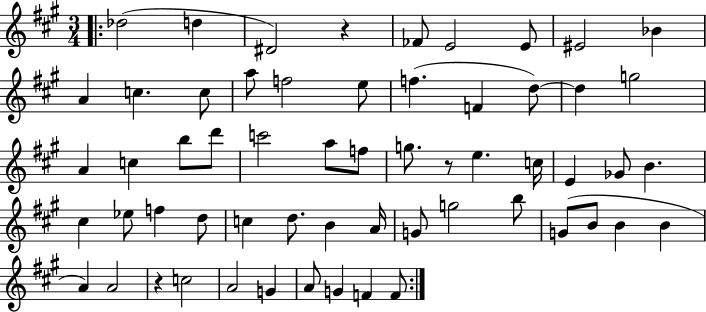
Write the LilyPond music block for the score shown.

{
  \clef treble
  \numericTimeSignature
  \time 3/4
  \key a \major
  \repeat volta 2 { \bar ".|:" des''2( d''4 | dis'2) r4 | fes'8 e'2 e'8 | eis'2 bes'4 | \break a'4 c''4. c''8 | a''8 f''2 e''8 | f''4.( f'4 d''8~) | d''4 g''2 | \break a'4 c''4 b''8 d'''8 | c'''2 a''8 f''8 | g''8. r8 e''4. c''16 | e'4 ges'8 b'4. | \break cis''4 ees''8 f''4 d''8 | c''4 d''8. b'4 a'16 | g'8 g''2 b''8 | g'8( b'8 b'4 b'4 | \break a'4) a'2 | r4 c''2 | a'2 g'4 | a'8 g'4 f'4 f'8 | \break }
}